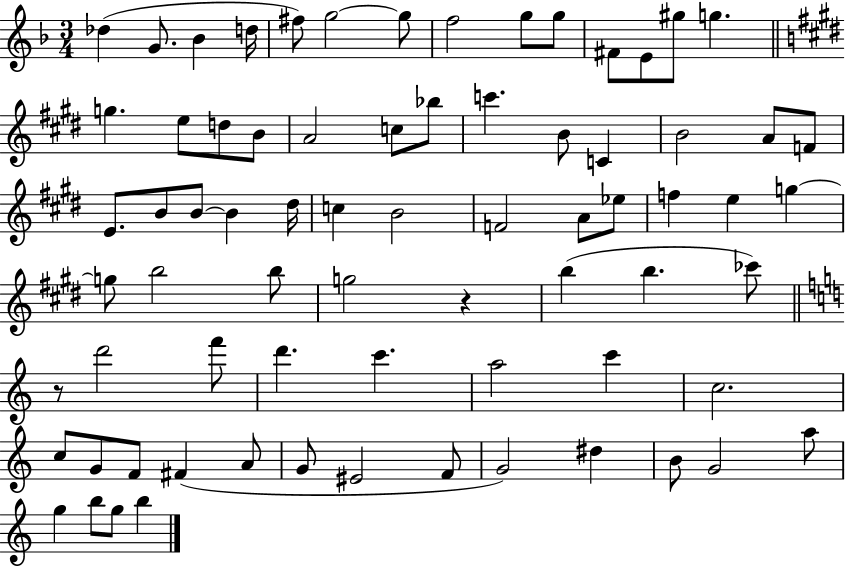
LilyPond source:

{
  \clef treble
  \numericTimeSignature
  \time 3/4
  \key f \major
  des''4( g'8. bes'4 d''16 | fis''8) g''2~ g''8 | f''2 g''8 g''8 | fis'8 e'8 gis''8 g''4. | \break \bar "||" \break \key e \major g''4. e''8 d''8 b'8 | a'2 c''8 bes''8 | c'''4. b'8 c'4 | b'2 a'8 f'8 | \break e'8. b'8 b'8~ b'4 dis''16 | c''4 b'2 | f'2 a'8 ees''8 | f''4 e''4 g''4~ | \break g''8 b''2 b''8 | g''2 r4 | b''4( b''4. ces'''8) | \bar "||" \break \key c \major r8 d'''2 f'''8 | d'''4. c'''4. | a''2 c'''4 | c''2. | \break c''8 g'8 f'8 fis'4( a'8 | g'8 eis'2 f'8 | g'2) dis''4 | b'8 g'2 a''8 | \break g''4 b''8 g''8 b''4 | \bar "|."
}